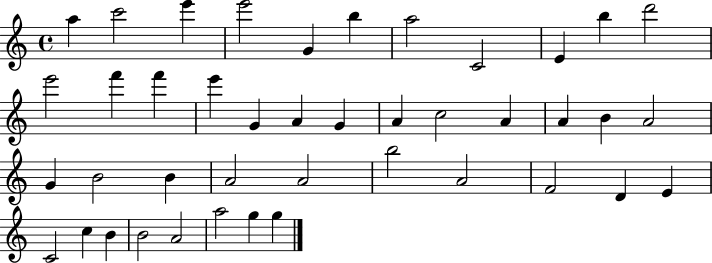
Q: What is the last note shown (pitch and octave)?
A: G5